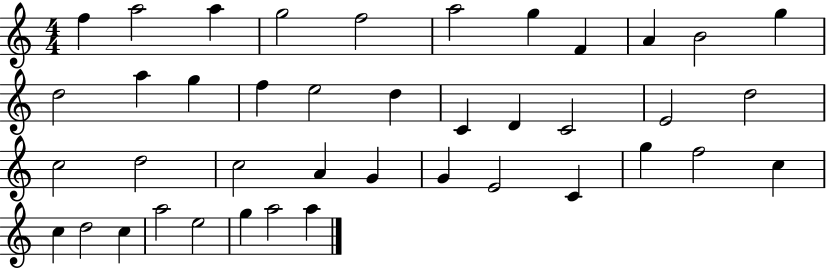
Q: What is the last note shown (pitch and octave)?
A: A5